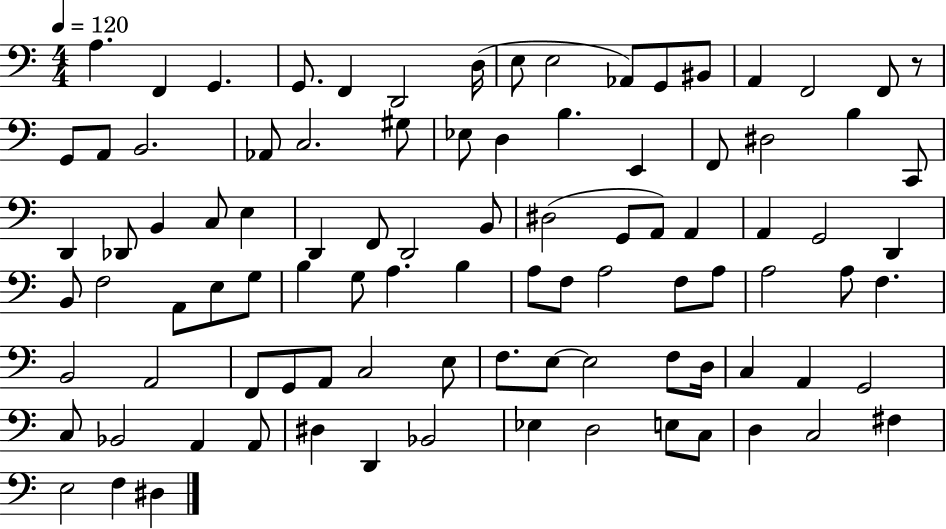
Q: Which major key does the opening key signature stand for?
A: C major